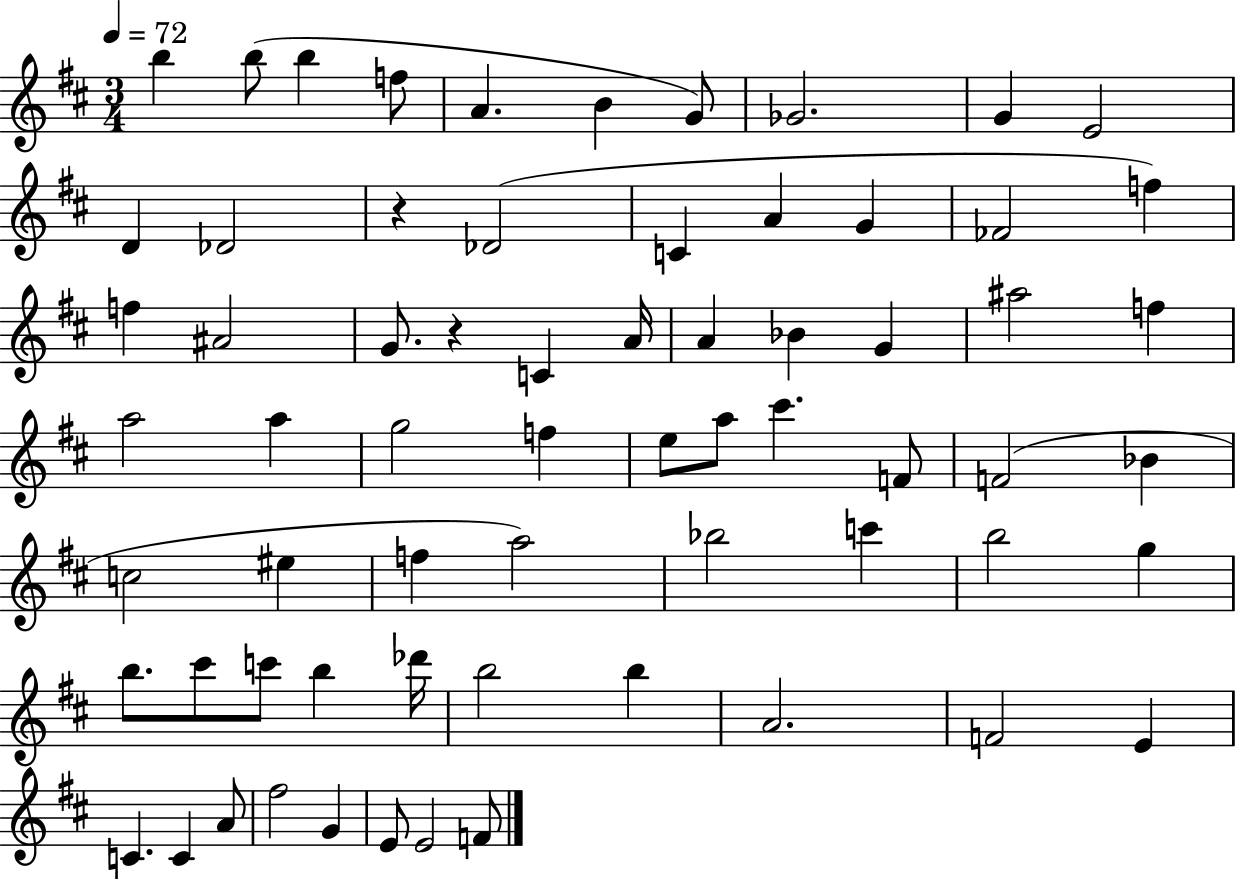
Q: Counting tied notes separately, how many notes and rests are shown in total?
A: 66